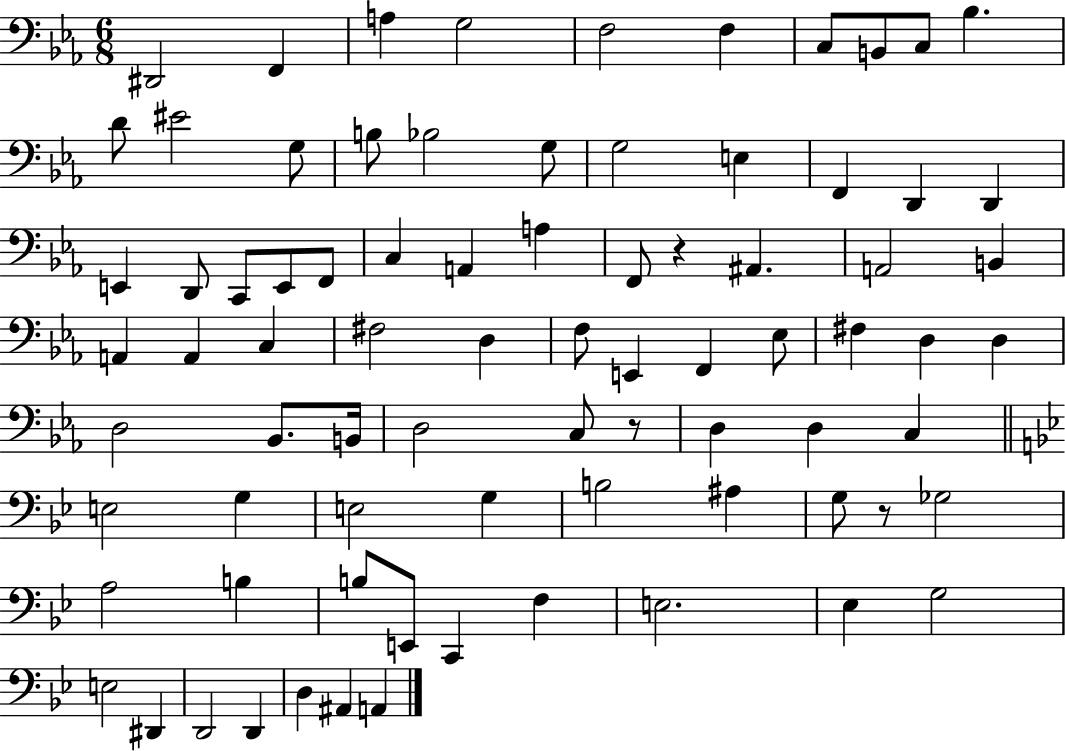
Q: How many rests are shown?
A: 3